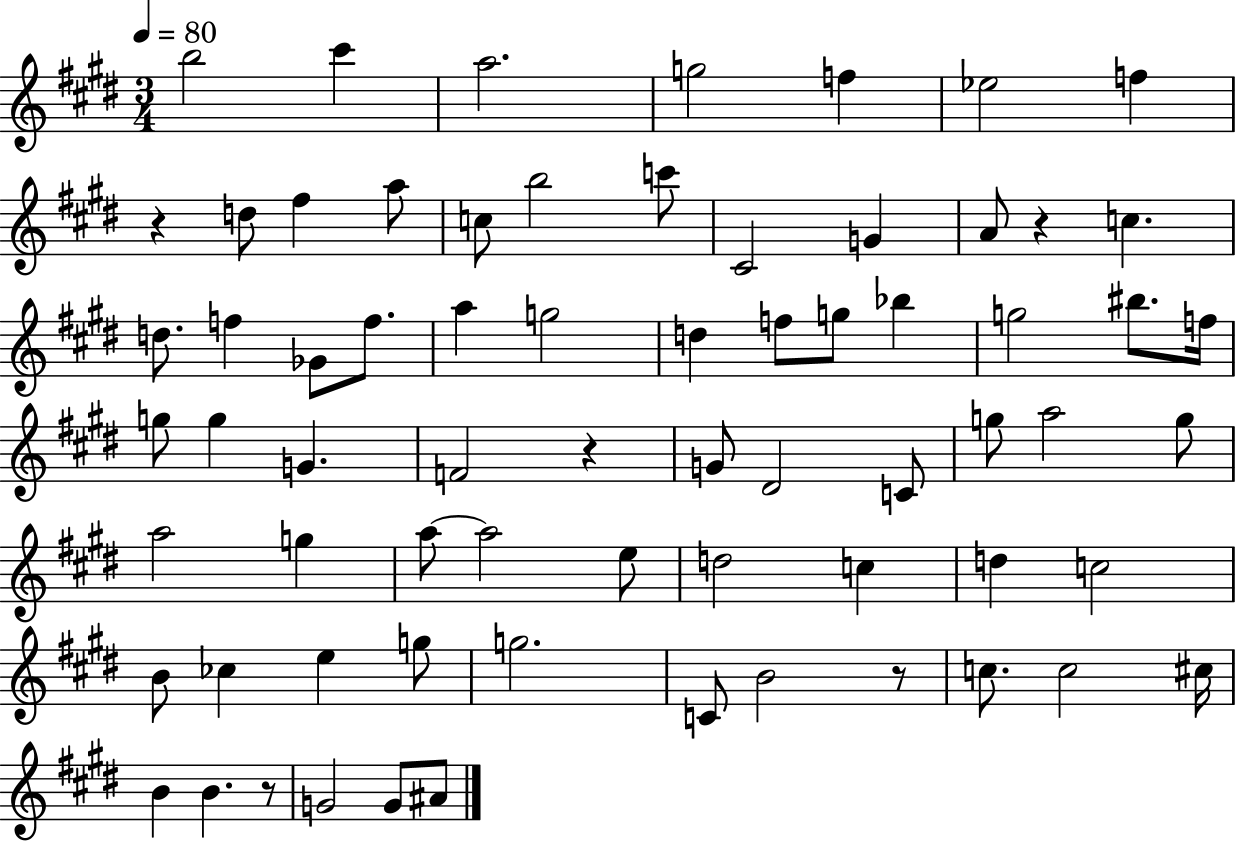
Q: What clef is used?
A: treble